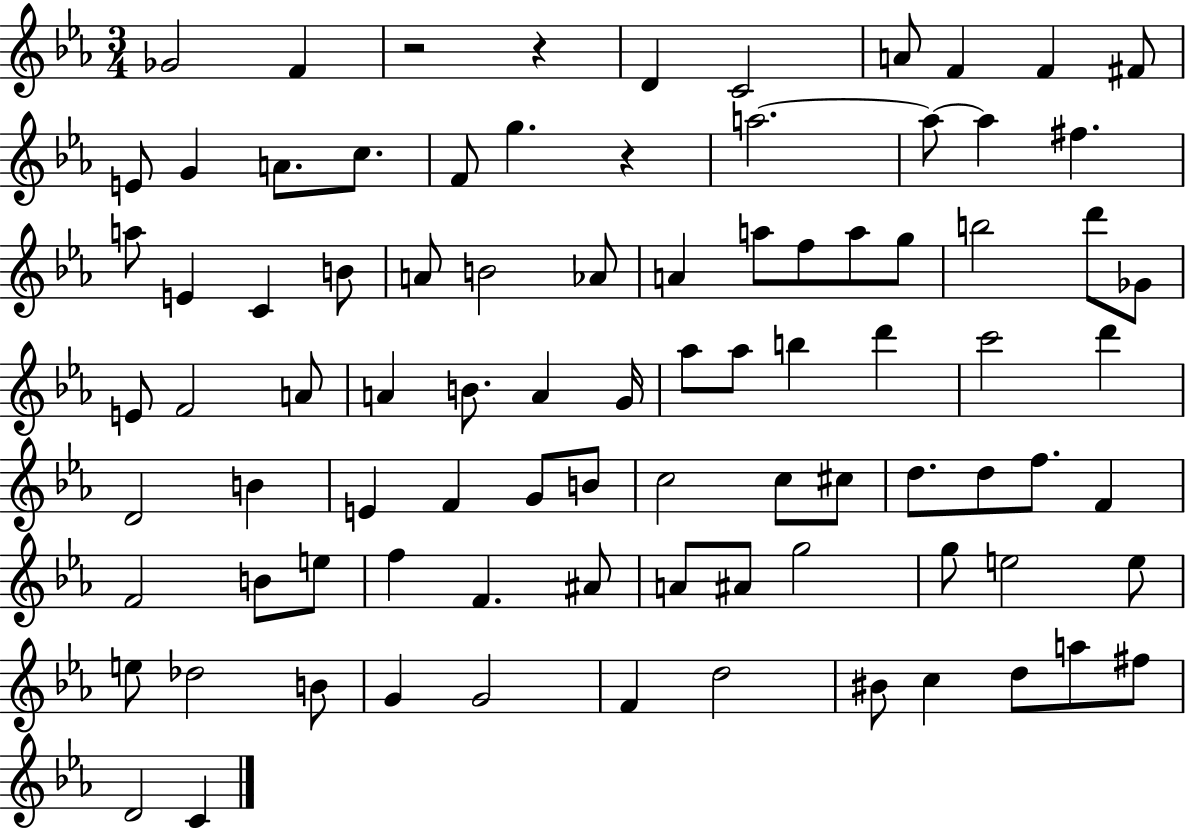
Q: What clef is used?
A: treble